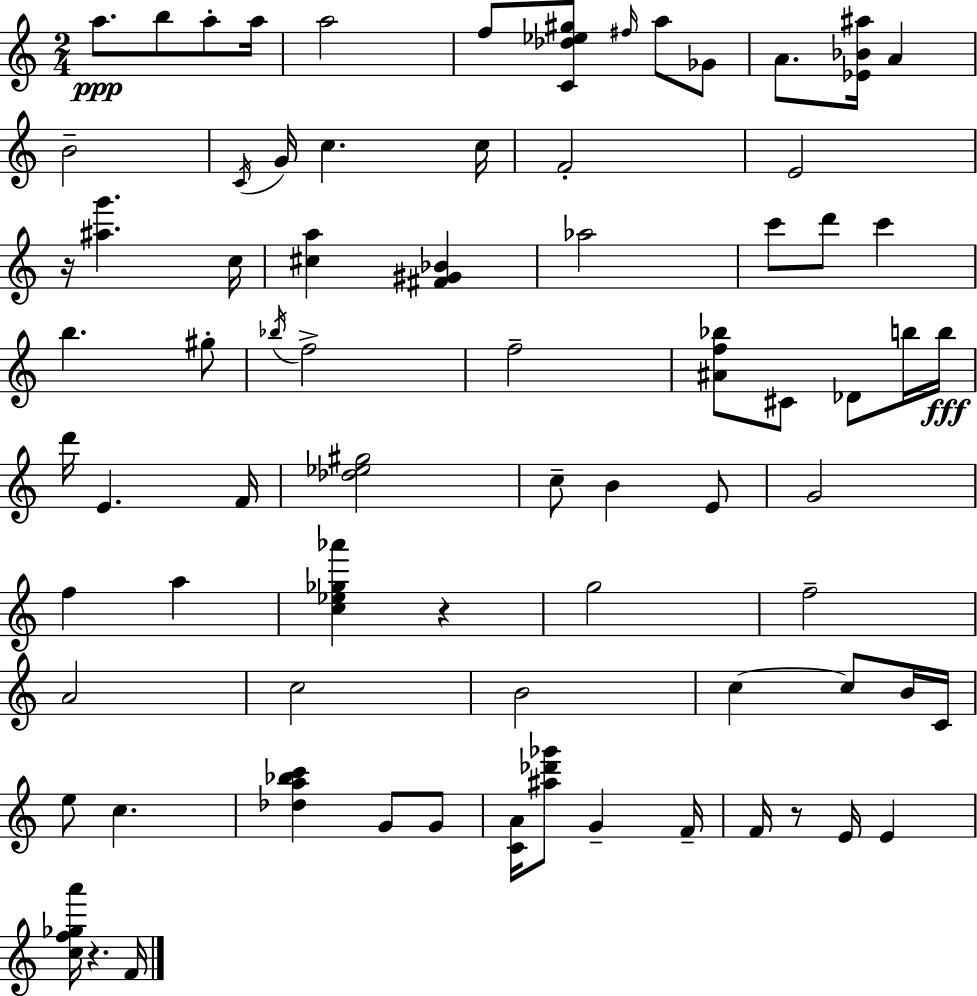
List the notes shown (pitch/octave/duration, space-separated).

A5/e. B5/e A5/e A5/s A5/h F5/e [C4,Db5,Eb5,G#5]/e {F#5/s} A5/e Gb4/e A4/e. [Eb4,Bb4,A#5]/s A4/q B4/h {C4/s} G4/s C5/q. C5/s F4/h E4/h R/s [A#5,G6]/q. C5/s [C#5,A5]/q [F#4,G#4,Bb4]/q Ab5/h C6/e D6/e C6/q B5/q. G#5/e {Bb5/s} F5/h F5/h [A#4,F5,Bb5]/e C#4/e Db4/e B5/s B5/s D6/s E4/q. F4/s [Db5,Eb5,G#5]/h C5/e B4/q E4/e G4/h F5/q A5/q [C5,Eb5,Gb5,Ab6]/q R/q G5/h F5/h A4/h C5/h B4/h C5/q C5/e B4/s C4/s E5/e C5/q. [Db5,A5,Bb5,C6]/q G4/e G4/e [C4,A4]/s [A#5,Db6,Gb6]/e G4/q F4/s F4/s R/e E4/s E4/q [C5,F5,Gb5,A6]/s R/q. F4/s